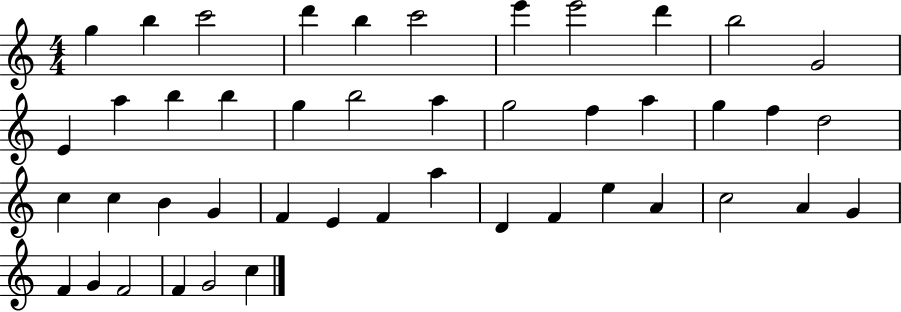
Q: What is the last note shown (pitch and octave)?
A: C5